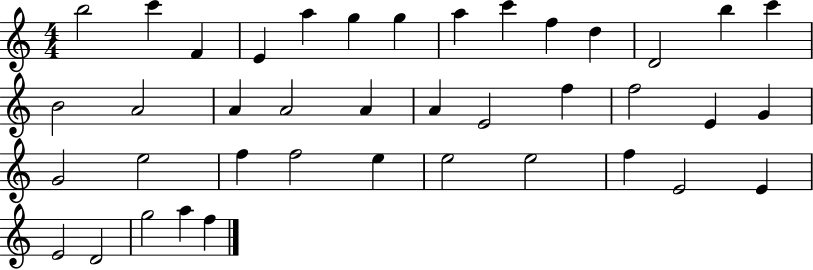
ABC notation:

X:1
T:
M:4/4
L:1/8
K:C
b4 c'2 F2 | E2 a2 g2 g2 | a2 c'2 f2 d2 | D4 b2 c'2 |
B4 A4 | A2 A4 A2 | A2 E4 f2 | f4 E2 G2 |
G4 e4 | f2 f4 e2 | e4 e4 | f2 E4 E2 |
E4 D4 | g4 a2 f2 |]